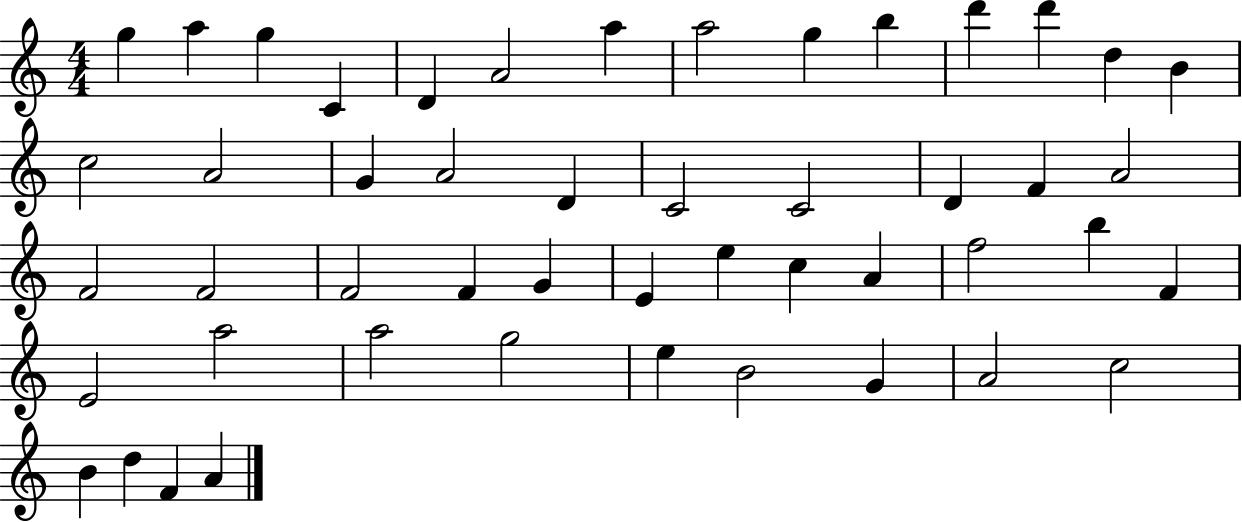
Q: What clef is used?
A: treble